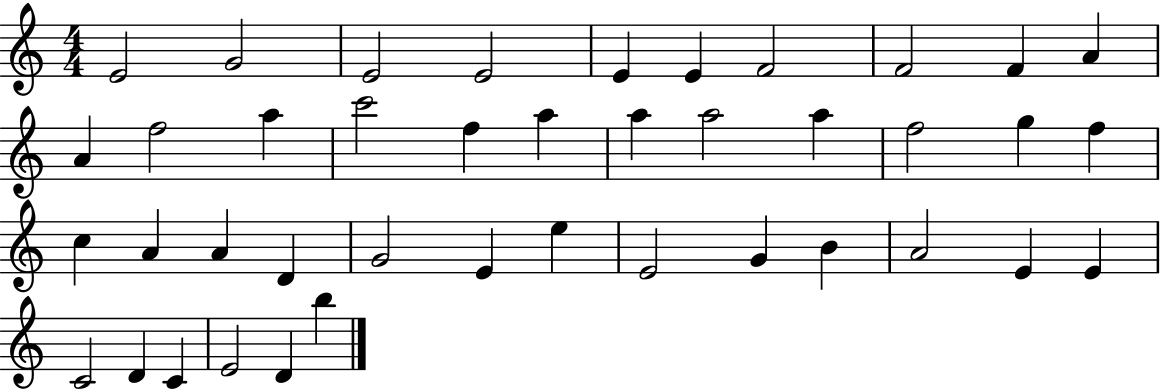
{
  \clef treble
  \numericTimeSignature
  \time 4/4
  \key c \major
  e'2 g'2 | e'2 e'2 | e'4 e'4 f'2 | f'2 f'4 a'4 | \break a'4 f''2 a''4 | c'''2 f''4 a''4 | a''4 a''2 a''4 | f''2 g''4 f''4 | \break c''4 a'4 a'4 d'4 | g'2 e'4 e''4 | e'2 g'4 b'4 | a'2 e'4 e'4 | \break c'2 d'4 c'4 | e'2 d'4 b''4 | \bar "|."
}